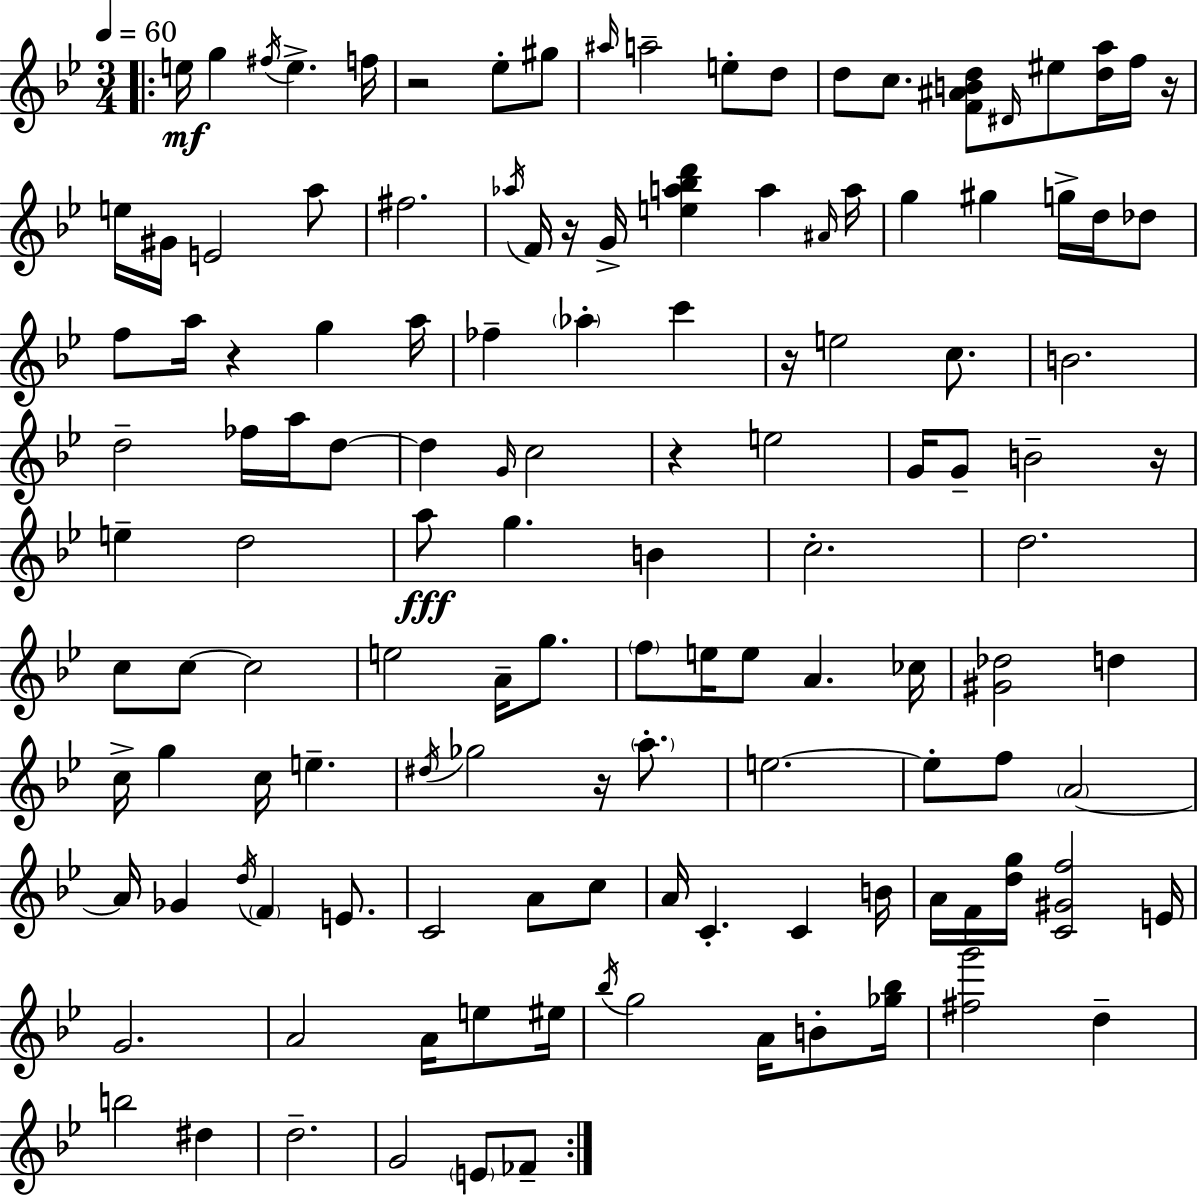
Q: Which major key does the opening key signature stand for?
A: Bb major